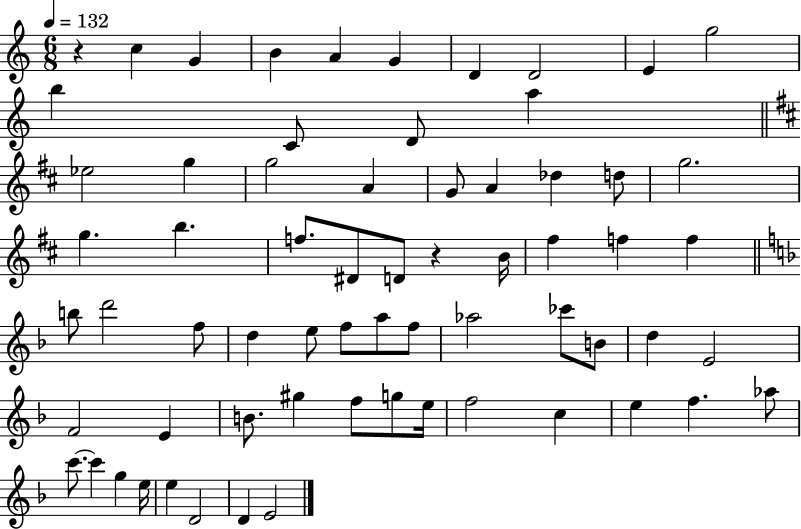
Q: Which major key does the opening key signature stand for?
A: C major